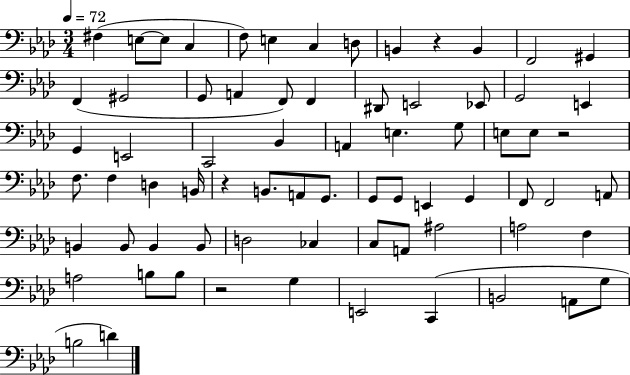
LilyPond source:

{
  \clef bass
  \numericTimeSignature
  \time 3/4
  \key aes \major
  \tempo 4 = 72
  fis4( e8~ e8 c4 | f8) e4 c4 d8 | b,4 r4 b,4 | f,2 gis,4 | \break f,4( gis,2 | g,8 a,4 f,8) f,4 | dis,8 e,2 ees,8 | g,2 e,4 | \break g,4 e,2 | c,2 bes,4 | a,4 e4. g8 | e8 e8 r2 | \break f8. f4 d4 b,16 | r4 b,8. a,8 g,8. | g,8 g,8 e,4 g,4 | f,8 f,2 a,8 | \break b,4 b,8 b,4 b,8 | d2 ces4 | c8 a,8 ais2 | a2 f4 | \break a2 b8 b8 | r2 g4 | e,2 c,4( | b,2 a,8 g8 | \break b2 d'4) | \bar "|."
}